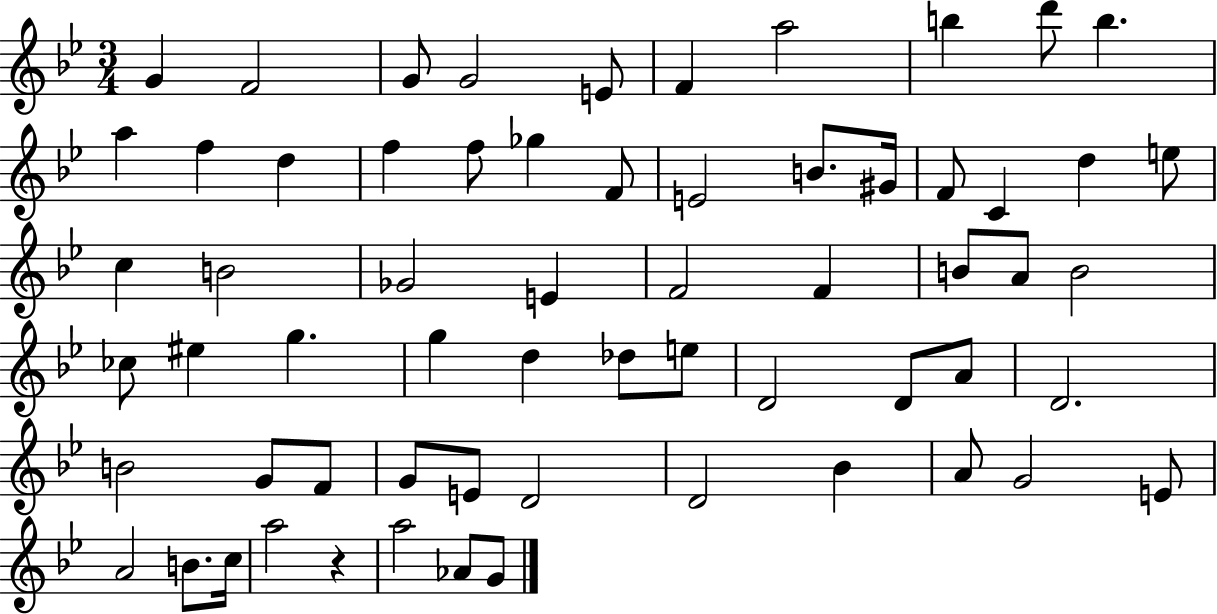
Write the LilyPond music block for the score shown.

{
  \clef treble
  \numericTimeSignature
  \time 3/4
  \key bes \major
  g'4 f'2 | g'8 g'2 e'8 | f'4 a''2 | b''4 d'''8 b''4. | \break a''4 f''4 d''4 | f''4 f''8 ges''4 f'8 | e'2 b'8. gis'16 | f'8 c'4 d''4 e''8 | \break c''4 b'2 | ges'2 e'4 | f'2 f'4 | b'8 a'8 b'2 | \break ces''8 eis''4 g''4. | g''4 d''4 des''8 e''8 | d'2 d'8 a'8 | d'2. | \break b'2 g'8 f'8 | g'8 e'8 d'2 | d'2 bes'4 | a'8 g'2 e'8 | \break a'2 b'8. c''16 | a''2 r4 | a''2 aes'8 g'8 | \bar "|."
}